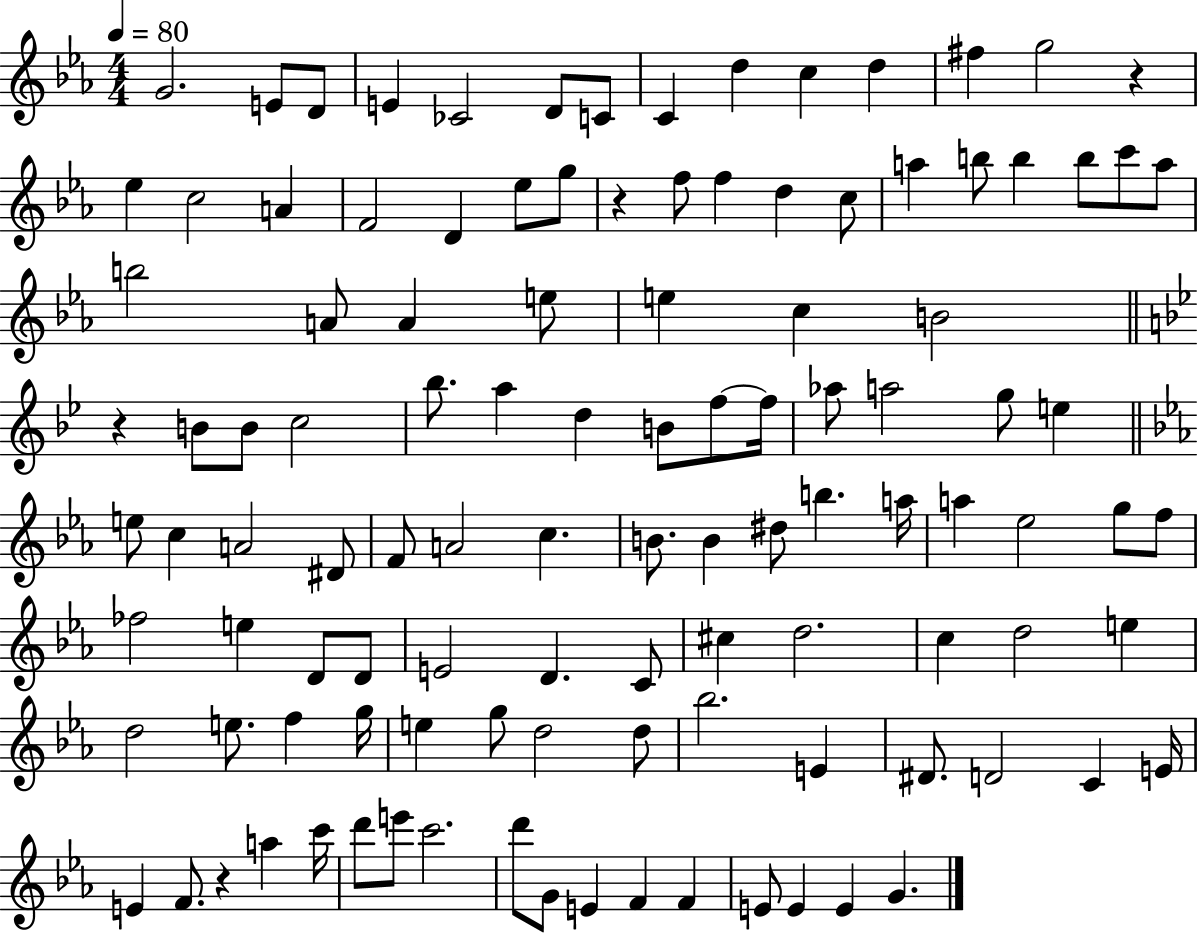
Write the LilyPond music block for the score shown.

{
  \clef treble
  \numericTimeSignature
  \time 4/4
  \key ees \major
  \tempo 4 = 80
  g'2. e'8 d'8 | e'4 ces'2 d'8 c'8 | c'4 d''4 c''4 d''4 | fis''4 g''2 r4 | \break ees''4 c''2 a'4 | f'2 d'4 ees''8 g''8 | r4 f''8 f''4 d''4 c''8 | a''4 b''8 b''4 b''8 c'''8 a''8 | \break b''2 a'8 a'4 e''8 | e''4 c''4 b'2 | \bar "||" \break \key g \minor r4 b'8 b'8 c''2 | bes''8. a''4 d''4 b'8 f''8~ f''16 | aes''8 a''2 g''8 e''4 | \bar "||" \break \key c \minor e''8 c''4 a'2 dis'8 | f'8 a'2 c''4. | b'8. b'4 dis''8 b''4. a''16 | a''4 ees''2 g''8 f''8 | \break fes''2 e''4 d'8 d'8 | e'2 d'4. c'8 | cis''4 d''2. | c''4 d''2 e''4 | \break d''2 e''8. f''4 g''16 | e''4 g''8 d''2 d''8 | bes''2. e'4 | dis'8. d'2 c'4 e'16 | \break e'4 f'8. r4 a''4 c'''16 | d'''8 e'''8 c'''2. | d'''8 g'8 e'4 f'4 f'4 | e'8 e'4 e'4 g'4. | \break \bar "|."
}